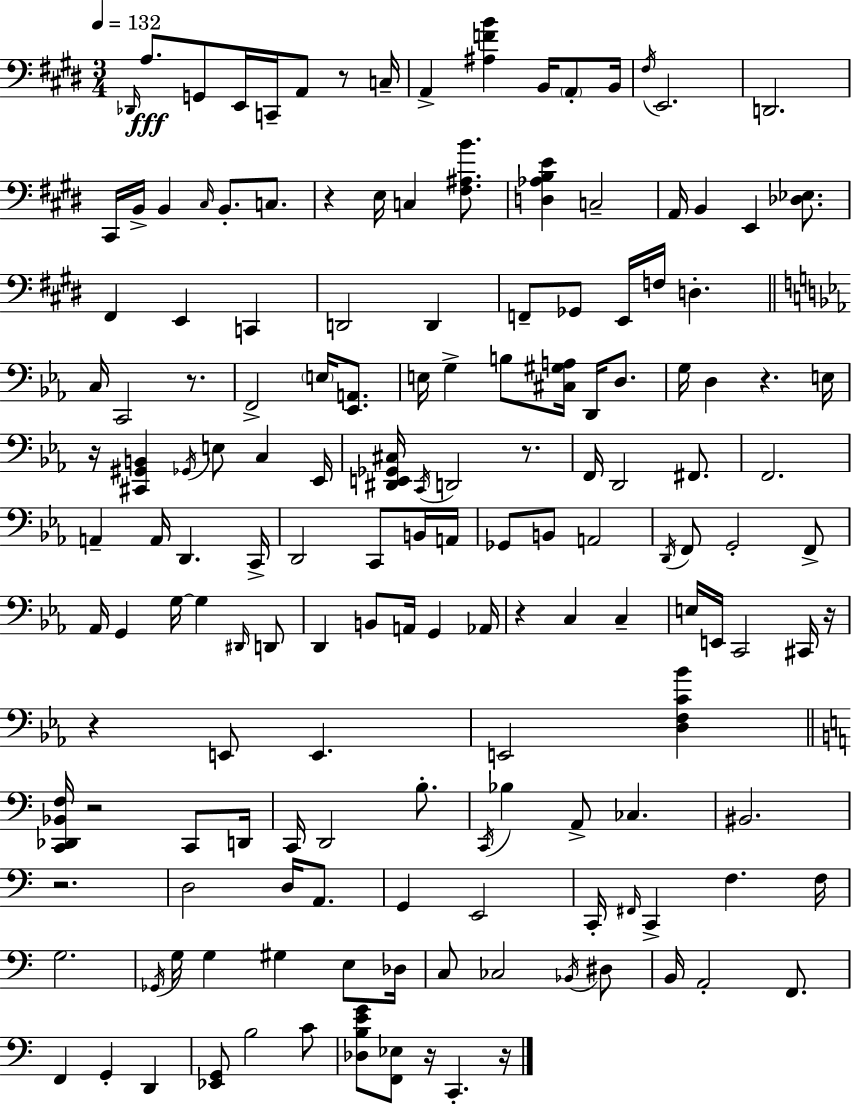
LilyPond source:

{
  \clef bass
  \numericTimeSignature
  \time 3/4
  \key e \major
  \tempo 4 = 132
  \grace { des,16 }\fff a8. g,8 e,16 c,16-- a,8 r8 c16-- | a,4-> <ais f' b'>4 b,16 \parenthesize a,8-. b,16 | \acciaccatura { fis16 } e,2. | d,2. | \break cis,16 b,16-> b,4 \grace { cis16 } b,8.-. c8. | r4 e16 c4 <fis ais b'>8. | <d aes b e'>4 c2-- | a,16 b,4 e,4 <des ees>8. | \break fis,4 e,4 c,4 | d,2 d,4 | f,8-- ges,8 e,16 f16 d4.-. | \bar "||" \break \key ees \major c16 c,2 r8. | f,2-> \parenthesize e16 <ees, a,>8. | e16 g4-> b8 <cis gis a>16 d,16 d8. | g16 d4 r4. e16 | \break r16 <cis, gis, b,>4 \acciaccatura { ges,16 } e8 c4 ees,16 | <dis, e, ges, cis>16 \acciaccatura { c,16 } d,2 r8. | f,16 d,2 fis,8. | f,2. | \break a,4-- a,16 d,4. c,16-> | d,2 c,8 b,16 a,16 | ges,8 b,8 a,2 | \acciaccatura { d,16 } f,8 g,2-. f,8-> | \break aes,16 g,4 g16~ g4 \grace { dis,16 } d,8 | d,4 b,8 a,16 g,4 aes,16 | r4 c4 c4-- | e16 e,16 c,2 cis,16 r16 | \break r4 e,8 e,4. | e,2 <d f c' bes'>4 | \bar "||" \break \key c \major <c, des, bes, f>16 r2 c,8 d,16 | c,16 d,2 b8.-. | \acciaccatura { c,16 } bes4 a,8-> ces4. | bis,2. | \break r2. | d2 d16 a,8. | g,4 e,2 | c,16-. \grace { fis,16 } c,4-> f4. f16 | \break g2. | \acciaccatura { ges,16 } g16 g4 gis4 e8 des16 | c8 ces2 \acciaccatura { bes,16 } dis8 | b,16 a,2-. f,8. | \break f,4 g,4-. d,4 | <ees, g,>8 b2 c'8 | <des b e' g'>8 <f, ees>8 r16 c,4.-. r16 | \bar "|."
}